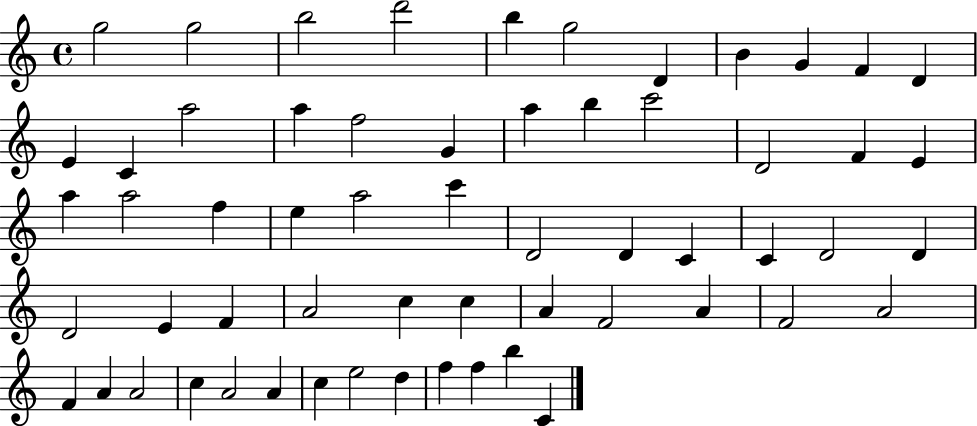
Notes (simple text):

G5/h G5/h B5/h D6/h B5/q G5/h D4/q B4/q G4/q F4/q D4/q E4/q C4/q A5/h A5/q F5/h G4/q A5/q B5/q C6/h D4/h F4/q E4/q A5/q A5/h F5/q E5/q A5/h C6/q D4/h D4/q C4/q C4/q D4/h D4/q D4/h E4/q F4/q A4/h C5/q C5/q A4/q F4/h A4/q F4/h A4/h F4/q A4/q A4/h C5/q A4/h A4/q C5/q E5/h D5/q F5/q F5/q B5/q C4/q